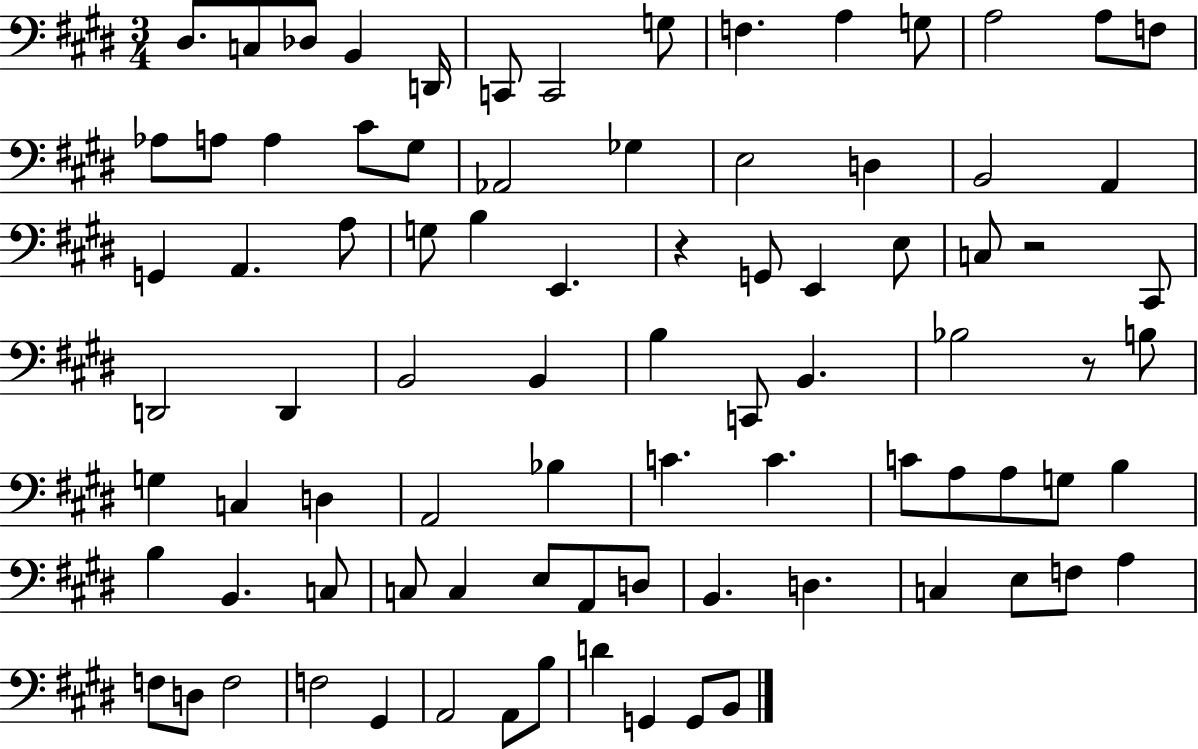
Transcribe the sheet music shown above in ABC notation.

X:1
T:
M:3/4
L:1/8
K:E clef=bass
D,3/2 =C, _D, B,,2 =D,,/2 | =C,, =C,,4 =G, | =F,3 A,2 =G, | A,4 A, =F, |
_A, =A, =A,2 C G, | _A,,4 _G,2 | E,4 =D,2 | B,,4 A,,2 |
=G,,2 A,,3 A, | =G, B,2 E,,3 | z2 =G,, E,,2 E, | =C, z4 ^C,, |
=D,,4 =D,,2 | B,,4 B,,2 | B,2 =C,, B,,3 | _B,4 z =B, |
=G,2 =C,2 =D,2 | A,,4 _B,2 | =C3 =C3 | =C A, A, =G, B,2 |
B,2 B,,3 =C, | =C, =C,2 E, A,, =D, | B,,3 =D,3 | =C,2 E, =F, A,2 |
=F, =D, =F,4 | =F,4 G,,2 | A,,4 A,, B, | =D2 =G,,2 =G,, B,, |]